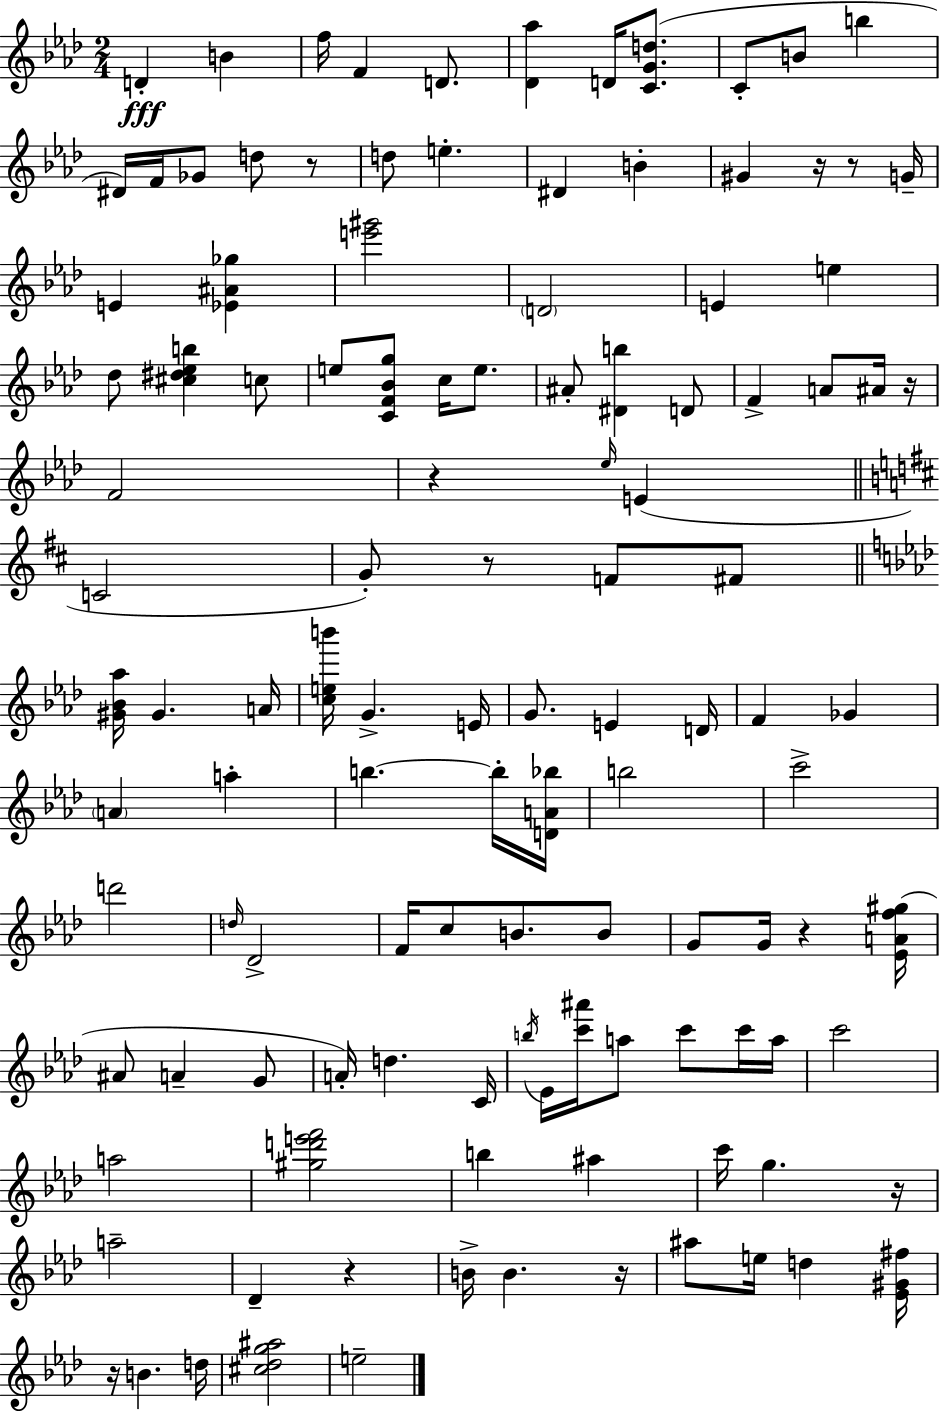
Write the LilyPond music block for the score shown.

{
  \clef treble
  \numericTimeSignature
  \time 2/4
  \key f \minor
  d'4-.\fff b'4 | f''16 f'4 d'8. | <des' aes''>4 d'16 <c' g' d''>8.( | c'8-. b'8 b''4 | \break dis'16) f'16 ges'8 d''8 r8 | d''8 e''4.-. | dis'4 b'4-. | gis'4 r16 r8 g'16-- | \break e'4 <ees' ais' ges''>4 | <e''' gis'''>2 | \parenthesize d'2 | e'4 e''4 | \break des''8 <cis'' dis'' ees'' b''>4 c''8 | e''8 <c' f' bes' g''>8 c''16 e''8. | ais'8-. <dis' b''>4 d'8 | f'4-> a'8 ais'16 r16 | \break f'2 | r4 \grace { ees''16 }( e'4 | \bar "||" \break \key d \major c'2 | g'8-.) r8 f'8 fis'8 | \bar "||" \break \key aes \major <gis' bes' aes''>16 gis'4. a'16 | <c'' e'' b'''>16 g'4.-> e'16 | g'8. e'4 d'16 | f'4 ges'4 | \break \parenthesize a'4 a''4-. | b''4.~ b''16-. <d' a' bes''>16 | b''2 | c'''2-> | \break d'''2 | \grace { d''16 } des'2-> | f'16 c''8 b'8. b'8 | g'8 g'16 r4 <ees' a' f'' gis''>16( | \break ais'8 a'4-- g'8 | a'16-.) d''4. c'16 | \acciaccatura { b''16 } ees'16 <c''' ais'''>16 a''8 c'''8 c'''16 a''16 | c'''2 | \break a''2 | <gis'' d''' e''' f'''>2 | b''4 ais''4 | c'''16 g''4. r16 | \break a''2-- | des'4-- r4 | b'16-> b'4. r16 | ais''8 e''16 d''4 <ees' gis' fis''>16 | \break r16 b'4. d''16 | <cis'' des'' g'' ais''>2 | e''2-- | \bar "|."
}